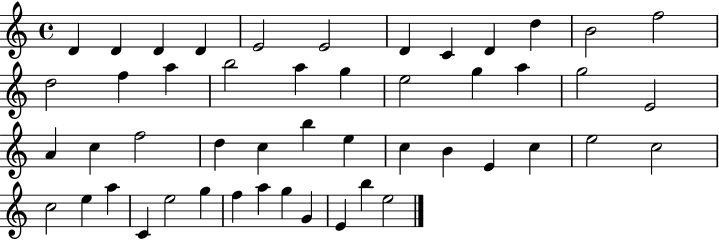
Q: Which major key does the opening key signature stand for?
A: C major